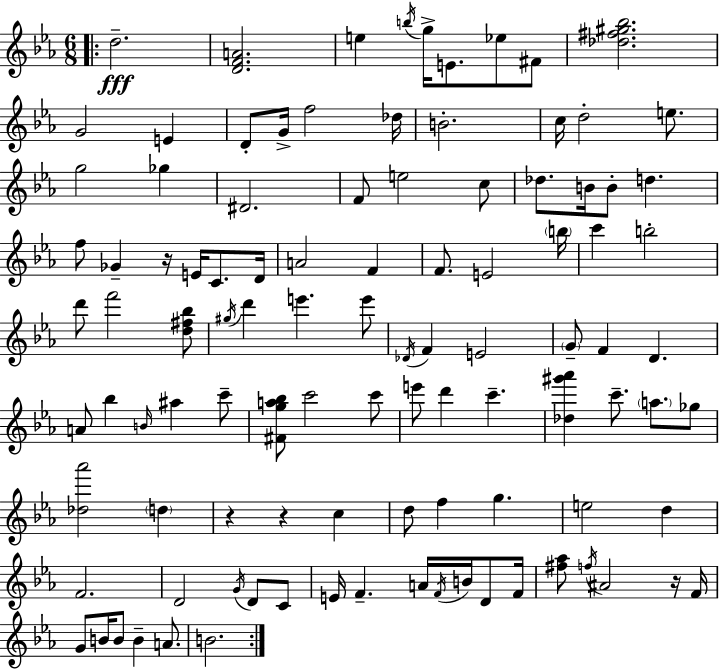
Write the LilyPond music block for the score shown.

{
  \clef treble
  \numericTimeSignature
  \time 6/8
  \key ees \major
  \repeat volta 2 { \bar ".|:" d''2.--\fff | <d' f' a'>2. | e''4 \acciaccatura { b''16 } g''16-> e'8. ees''8 fis'8 | <des'' fis'' gis'' bes''>2. | \break g'2 e'4 | d'8-. g'16-> f''2 des''16 | b'2.-. | c''16 d''2-. e''8. | \break g''2 ges''4 | dis'2. | f'8 e''2 c''8 | des''8. b'16 b'8-. d''4. | \break f''8 ges'4-- r16 e'16 c'8. d'16 | a'2 f'4 | f'8. e'2 \parenthesize b''16 | c'''4 b''2-. | \break d'''8 f'''2 <d'' fis'' bes''>8 | \acciaccatura { gis''16 } d'''4 e'''4. e'''8 | \acciaccatura { des'16 } f'4 e'2 | \parenthesize g'8-- f'4 d'4. | \break a'8 bes''4 \grace { b'16 } ais''4 c'''8-- | <fis' g'' a'' bes''>8 c'''2 c'''8 | e'''8 d'''4 c'''4.-- | <des'' gis''' aes'''>4 c'''8.-- \parenthesize a''8. ges''8 | \break <des'' aes'''>2 \parenthesize d''4 | r4 r4 c''4 | d''8 f''4 g''4. | e''2 d''4 | \break f'2. | d'2 \acciaccatura { g'16 } d'8 c'8 | e'16 f'4.-- a'16 \acciaccatura { f'16 } b'16 d'8 f'16 | <fis'' aes''>8 \acciaccatura { f''16 } ais'2 r16 f'16 | \break g'8 b'16 b'8 b'4-- a'8. | b'2. | }
}